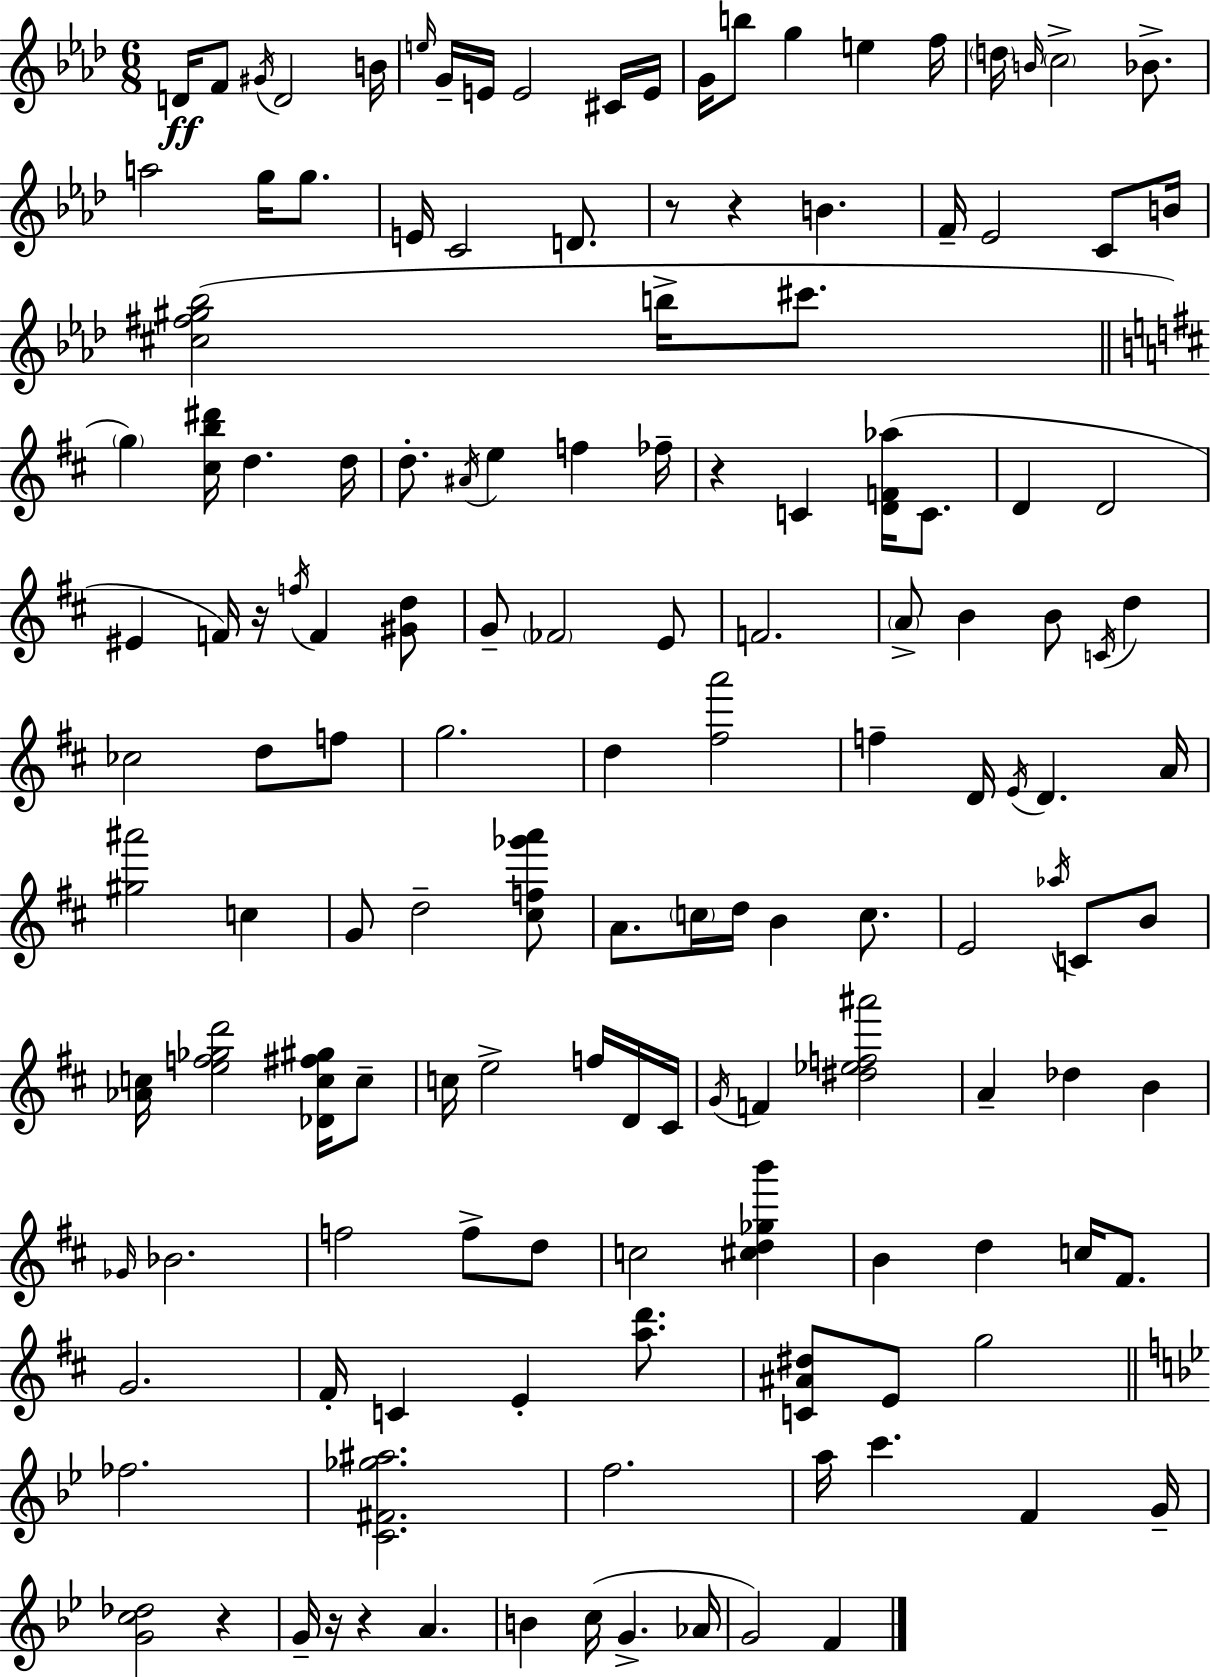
D4/s F4/e {G#4/s} D4/h B4/s {E5/s} G4/s E4/s E4/h C#4/s E4/s G4/s B5/e G5/q E5/q F5/s D5/s {B4/s} C5/h Bb4/e. A5/h G5/s G5/e. E4/s C4/h D4/e. R/e R/q B4/q. F4/s Eb4/h C4/e B4/s [C#5,F#5,G#5,Bb5]/h B5/s C#6/e. G5/q [C#5,B5,D#6]/s D5/q. D5/s D5/e. {A#4/s} E5/q F5/q Fb5/s R/q C4/q [D4,F4,Ab5]/s C4/e. D4/q D4/h E#4/q F4/s R/s {F5/s} F4/q [G#4,D5]/e G4/e Fb4/h E4/e F4/h. A4/e B4/q B4/e {C4/s} D5/q Cb5/h D5/e F5/e G5/h. D5/q [F#5,A6]/h F5/q D4/s {E4/s} D4/q. A4/s [G#5,A#6]/h C5/q G4/e D5/h [C#5,F5,Gb6,A6]/e A4/e. C5/s D5/s B4/q C5/e. E4/h {Ab5/s} C4/e B4/e [Ab4,C5]/s [E5,F5,Gb5,D6]/h [Db4,C5,F#5,G#5]/s C5/e C5/s E5/h F5/s D4/s C#4/s {G4/s} F4/q [D#5,Eb5,F5,A#6]/h A4/q Db5/q B4/q {Gb4/s} Bb4/h. F5/h F5/e D5/e C5/h [C#5,D5,Gb5,B6]/q B4/q D5/q C5/s F#4/e. G4/h. F#4/s C4/q E4/q [A5,D6]/e. [C4,A#4,D#5]/e E4/e G5/h Fb5/h. [C4,F#4,Gb5,A#5]/h. F5/h. A5/s C6/q. F4/q G4/s [G4,C5,Db5]/h R/q G4/s R/s R/q A4/q. B4/q C5/s G4/q. Ab4/s G4/h F4/q